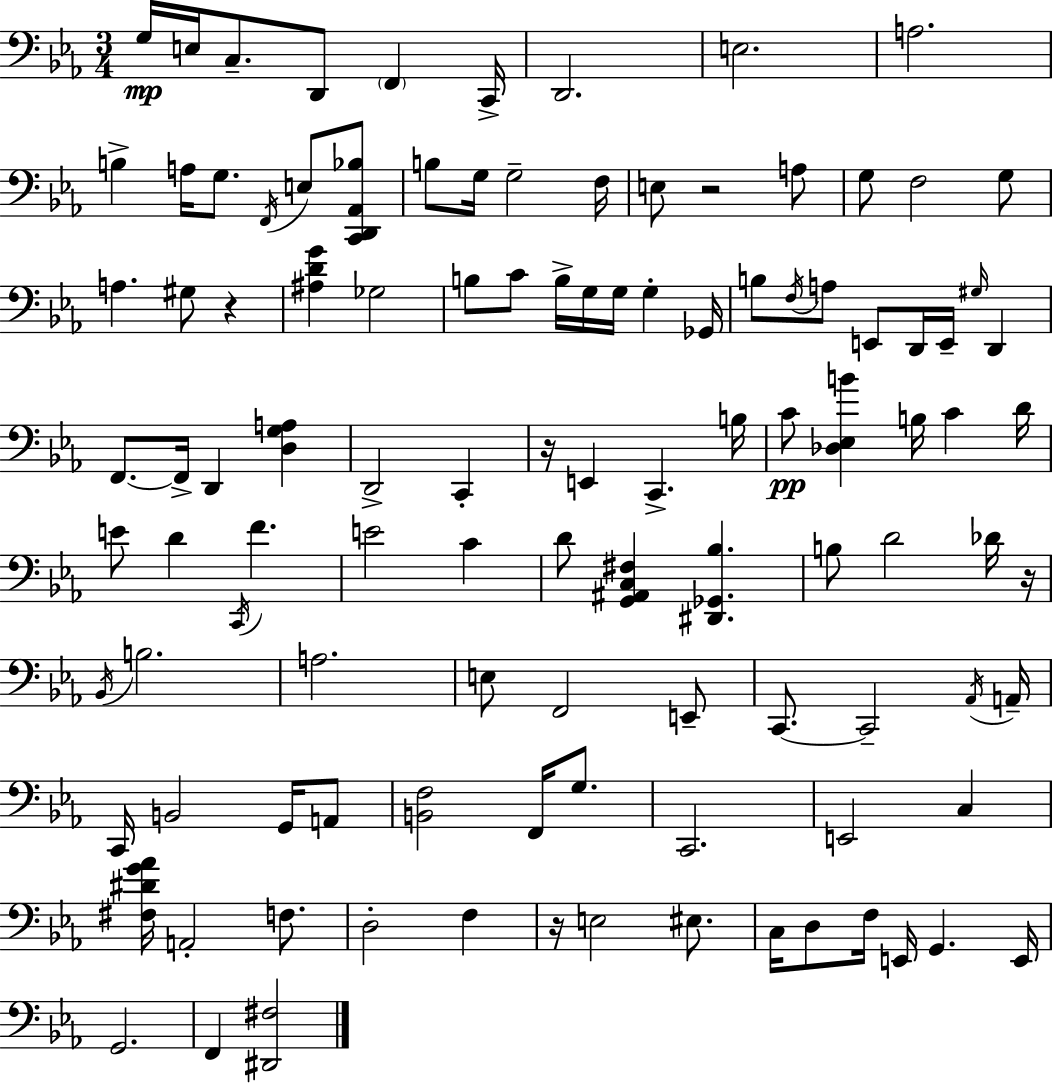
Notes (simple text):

G3/s E3/s C3/e. D2/e F2/q C2/s D2/h. E3/h. A3/h. B3/q A3/s G3/e. {F2/s} E3/e [C2,D2,Ab2,Bb3]/e B3/e G3/s G3/h F3/s E3/e R/h A3/e G3/e F3/h G3/e A3/q. G#3/e R/q [A#3,D4,G4]/q Gb3/h B3/e C4/e B3/s G3/s G3/s G3/q Gb2/s B3/e {F3/s} A3/e E2/e D2/s E2/s {G#3/s} D2/q F2/e. F2/s D2/q [D3,G3,A3]/q D2/h C2/q R/s E2/q C2/q. B3/s C4/e [Db3,Eb3,B4]/q B3/s C4/q D4/s E4/e D4/q {C2/s} F4/q. E4/h C4/q D4/e [G2,A#2,C3,F#3]/q [D#2,Gb2,Bb3]/q. B3/e D4/h Db4/s R/s {Bb2/s} B3/h. A3/h. E3/e F2/h E2/e C2/e. C2/h {Ab2/s} A2/s C2/s B2/h G2/s A2/e [B2,F3]/h F2/s G3/e. C2/h. E2/h C3/q [F#3,D#4,G4,Ab4]/s A2/h F3/e. D3/h F3/q R/s E3/h E#3/e. C3/s D3/e F3/s E2/s G2/q. E2/s G2/h. F2/q [D#2,F#3]/h